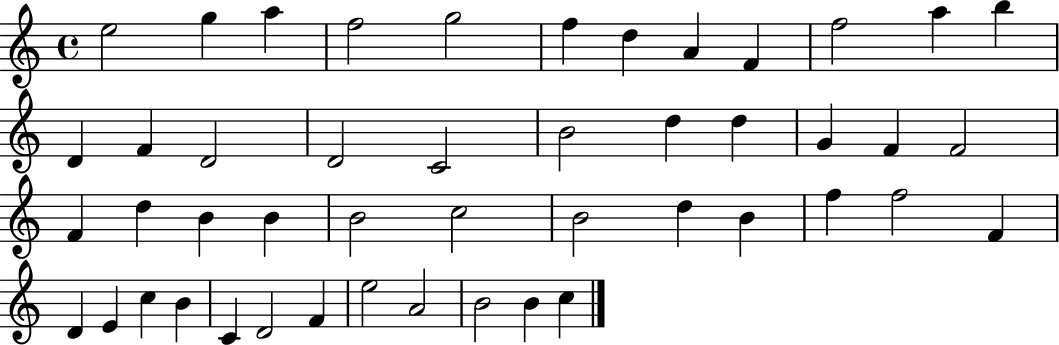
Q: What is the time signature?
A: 4/4